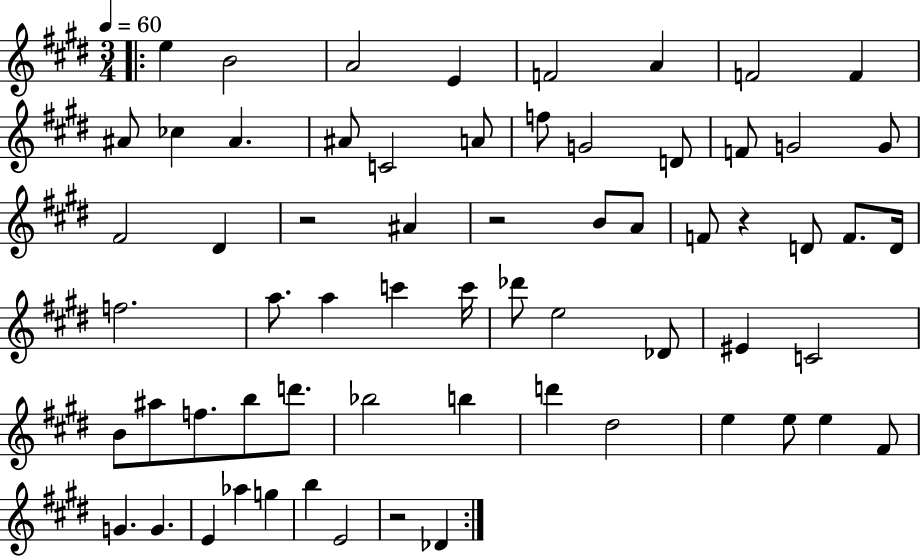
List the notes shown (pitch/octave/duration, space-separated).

E5/q B4/h A4/h E4/q F4/h A4/q F4/h F4/q A#4/e Cb5/q A#4/q. A#4/e C4/h A4/e F5/e G4/h D4/e F4/e G4/h G4/e F#4/h D#4/q R/h A#4/q R/h B4/e A4/e F4/e R/q D4/e F4/e. D4/s F5/h. A5/e. A5/q C6/q C6/s Db6/e E5/h Db4/e E#4/q C4/h B4/e A#5/e F5/e. B5/e D6/e. Bb5/h B5/q D6/q D#5/h E5/q E5/e E5/q F#4/e G4/q. G4/q. E4/q Ab5/q G5/q B5/q E4/h R/h Db4/q